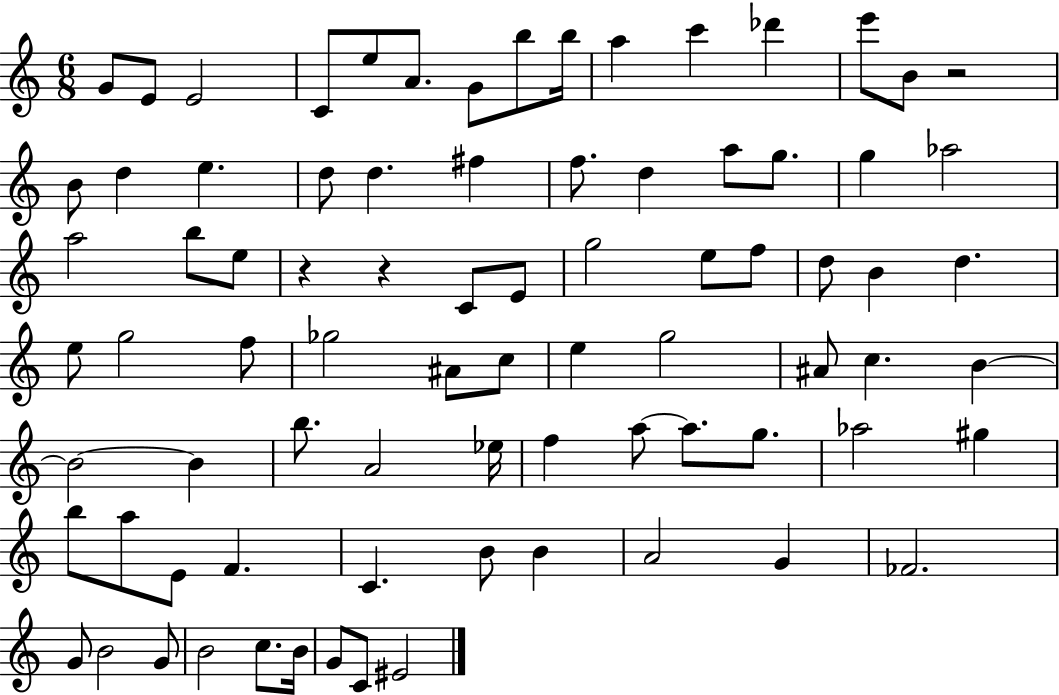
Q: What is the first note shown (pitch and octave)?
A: G4